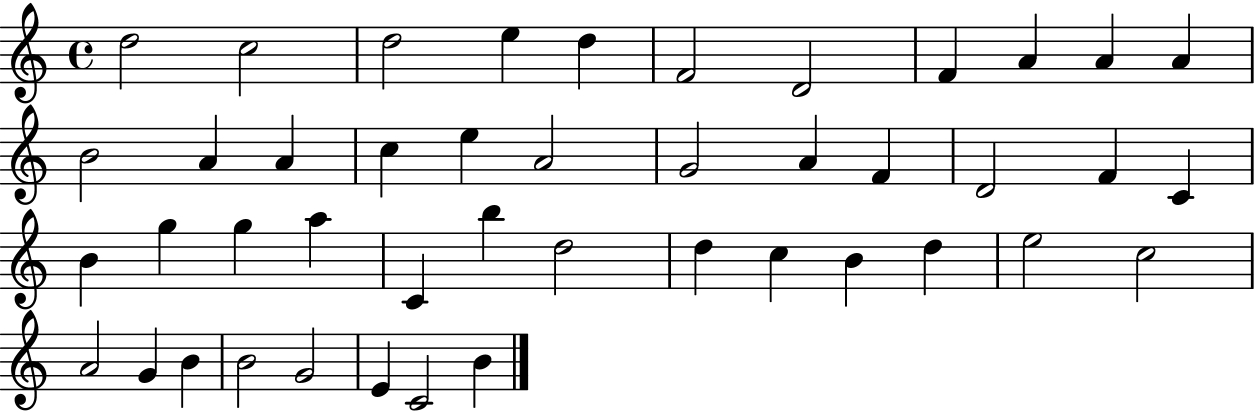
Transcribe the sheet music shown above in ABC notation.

X:1
T:
M:C
L:1/8
K:C
d4 c4 | d4 e2 d2 | F4 D4 | F2 A2 A2 A2 |
B4 A2 A2 | c2 e2 A4 | G4 A2 F2 | D4 F2 C2 |
B2 g2 g2 a2 | C2 b2 d4 | d2 c2 B2 d2 | e4 c4 |
A4 G2 B2 | B4 G4 | E2 C4 B2 |]